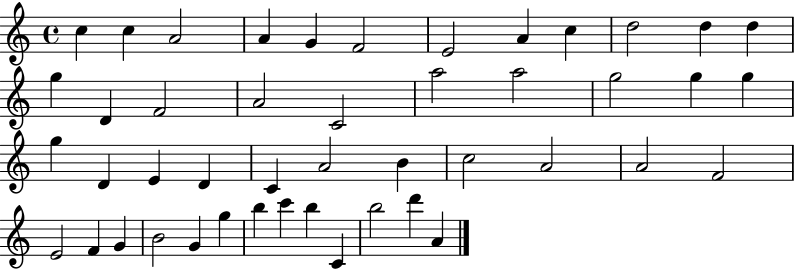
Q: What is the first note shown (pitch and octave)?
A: C5